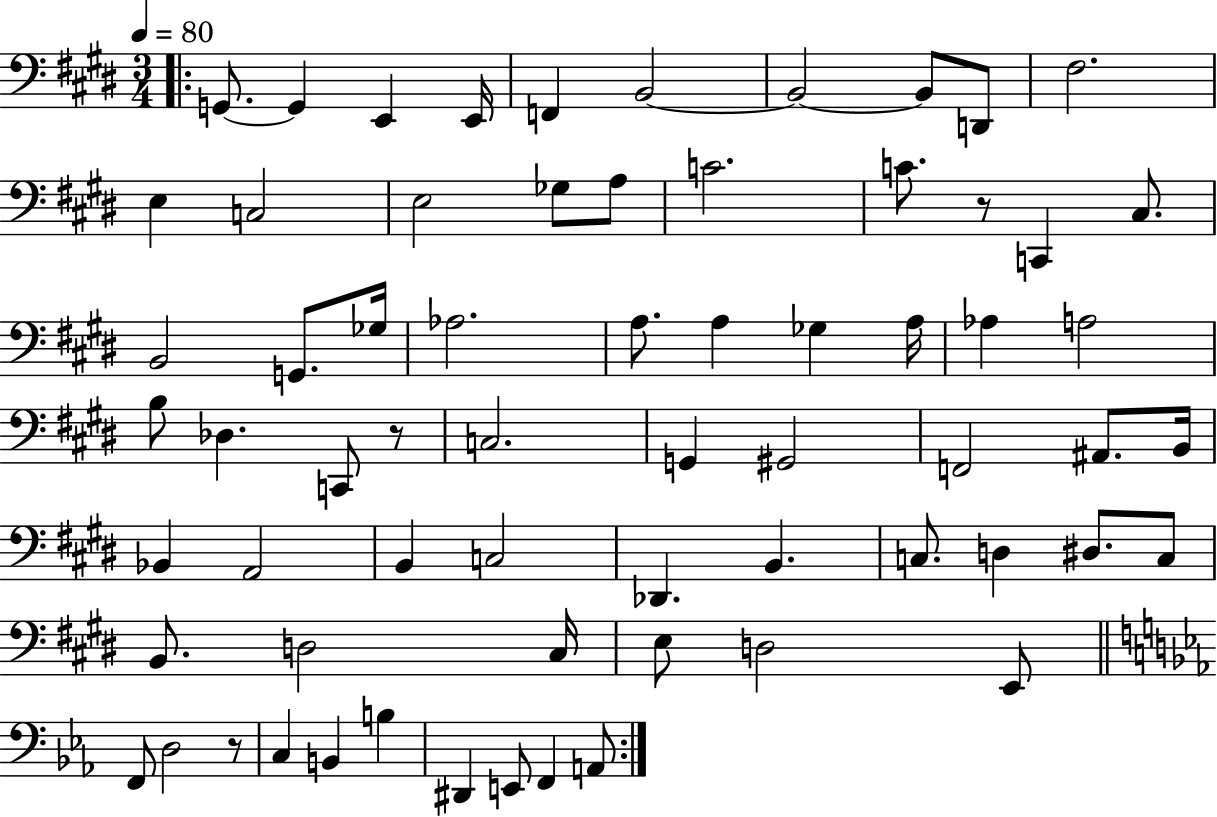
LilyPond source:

{
  \clef bass
  \numericTimeSignature
  \time 3/4
  \key e \major
  \tempo 4 = 80
  \repeat volta 2 { \bar ".|:" g,8.~ g,4 e,4 e,16 | f,4 b,2~ | b,2~ b,8 d,8 | fis2. | \break e4 c2 | e2 ges8 a8 | c'2. | c'8. r8 c,4 cis8. | \break b,2 g,8. ges16 | aes2. | a8. a4 ges4 a16 | aes4 a2 | \break b8 des4. c,8 r8 | c2. | g,4 gis,2 | f,2 ais,8. b,16 | \break bes,4 a,2 | b,4 c2 | des,4. b,4. | c8. d4 dis8. c8 | \break b,8. d2 cis16 | e8 d2 e,8 | \bar "||" \break \key c \minor f,8 d2 r8 | c4 b,4 b4 | dis,4 e,8 f,4 a,8 | }
}